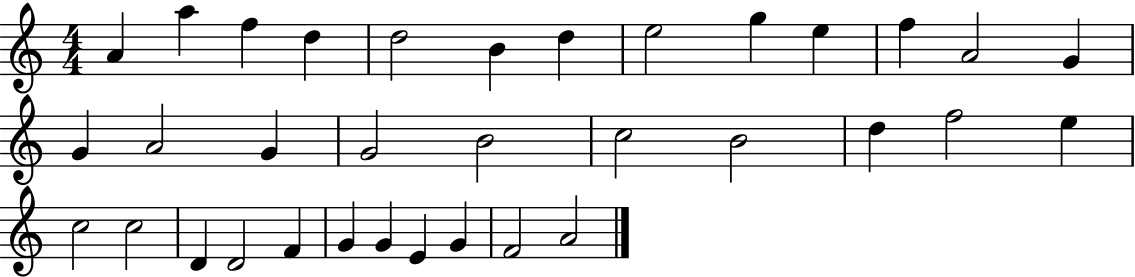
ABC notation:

X:1
T:
M:4/4
L:1/8
K:C
A2 a2 f2 d2 | d4 B2 d2 | e4 g2 e2 | f2 A4 G2 |
G2 A4 G2 | G4 B4 | c4 B4 | d2 f4 e2 |
c4 c4 | D2 D4 F2 | G2 G2 E2 G2 | F4 A4 |]